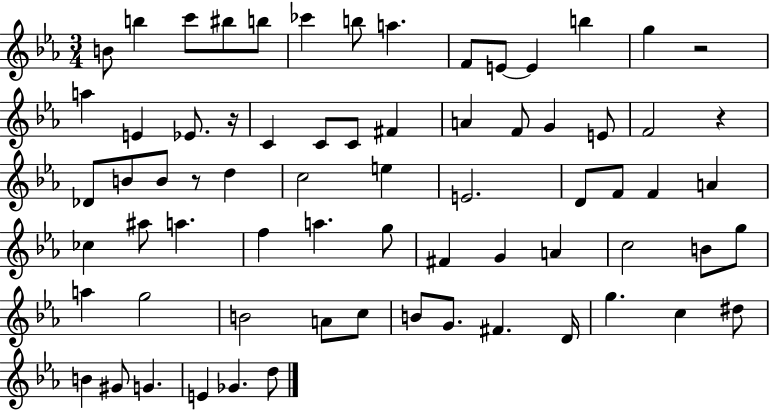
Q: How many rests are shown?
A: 4